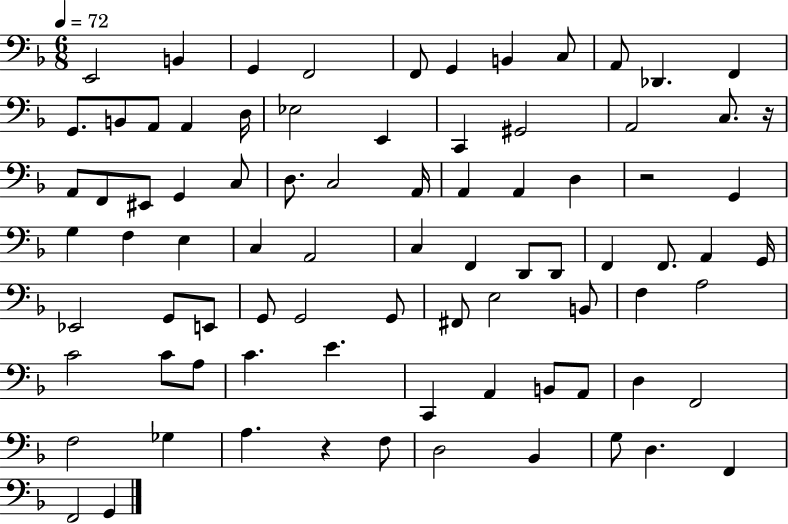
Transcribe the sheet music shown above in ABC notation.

X:1
T:
M:6/8
L:1/8
Q:1/4=72
K:F clef=bass
E,,4 =B,,2 | G,,2 F,,4 | F,, G,,2 =B,,2 C, | A,, _D,,3 F,,2 |
G,,3/2 =B,, A,, A,,2 D,/2 | _E,4 =E,,2 | C,,2 ^G,,4 | A,,4 C,3/2 z/2 |
A,, F,, ^E,, G,,2 C, | D,3/2 C,4 A,,/2 | A,,2 A,,2 D,2 | z4 G,,2 |
G,2 F,2 E,2 | C,2 A,,4 | C,2 F,,2 D,, D,, | F,,2 F,,3/2 A,,2 G,,/2 |
_E,,4 G,, =E,, | G,, G,,4 G,, | ^F,, E,4 =B,, | F,2 A,4 |
C4 C A, | C3 E3 | C,,2 A,,2 =B,, A,, | D,2 F,,4 |
F,4 _G,2 | A,3 z2 F, | D,4 B,,2 | G, D,3 F,,2 |
F,,4 G,,2 |]